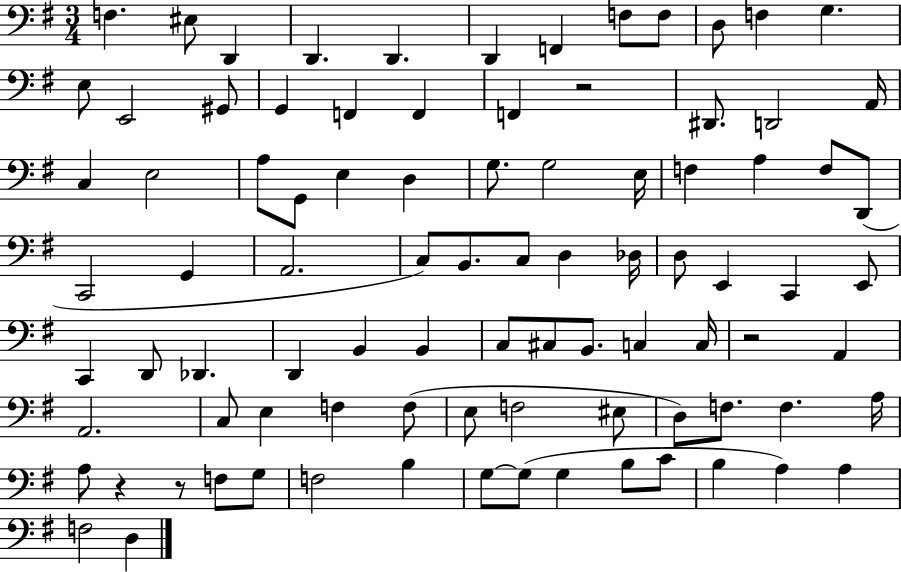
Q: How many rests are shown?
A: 4